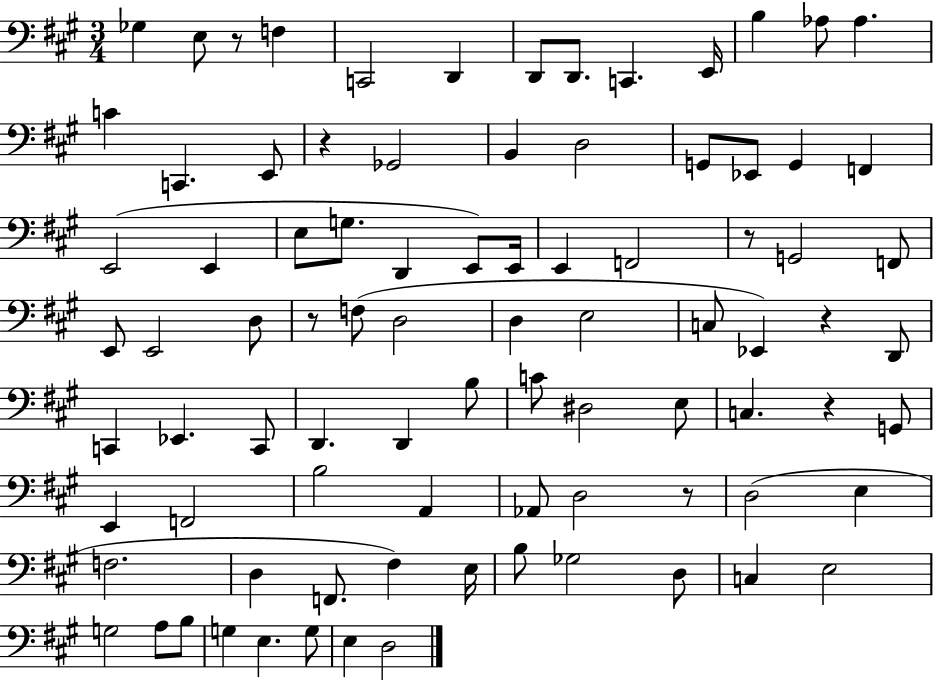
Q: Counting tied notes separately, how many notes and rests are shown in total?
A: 87